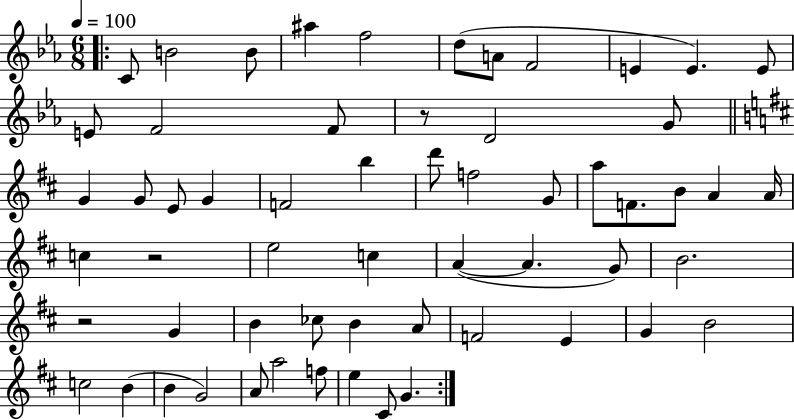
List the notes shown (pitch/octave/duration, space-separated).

C4/e B4/h B4/e A#5/q F5/h D5/e A4/e F4/h E4/q E4/q. E4/e E4/e F4/h F4/e R/e D4/h G4/e G4/q G4/e E4/e G4/q F4/h B5/q D6/e F5/h G4/e A5/e F4/e. B4/e A4/q A4/s C5/q R/h E5/h C5/q A4/q A4/q. G4/e B4/h. R/h G4/q B4/q Cb5/e B4/q A4/e F4/h E4/q G4/q B4/h C5/h B4/q B4/q G4/h A4/e A5/h F5/e E5/q C#4/e G4/q.